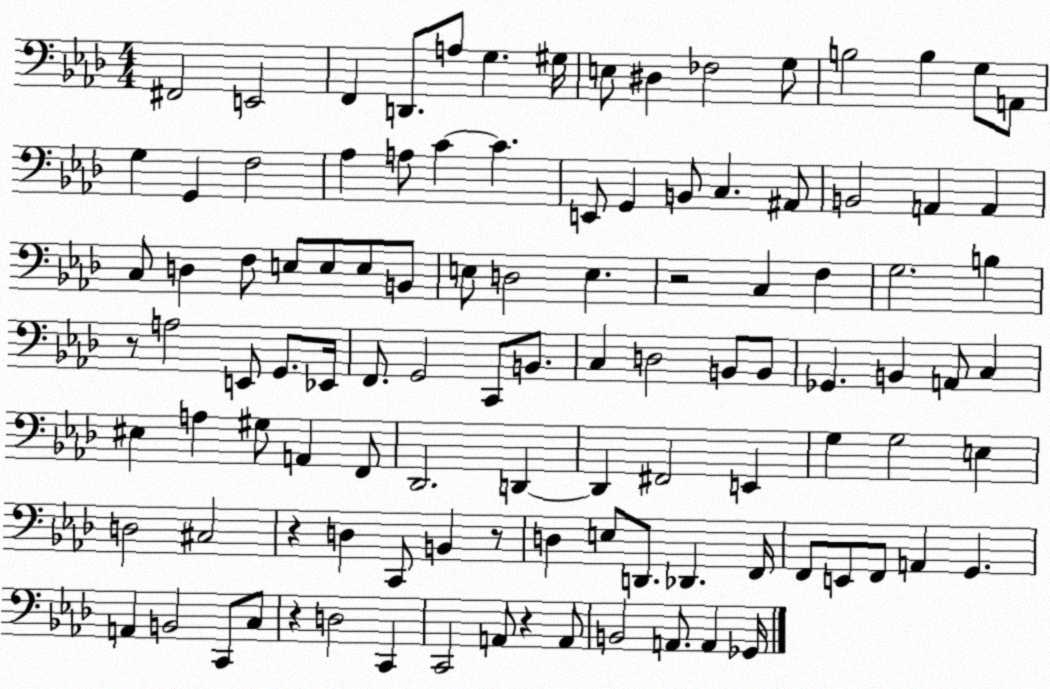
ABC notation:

X:1
T:
M:4/4
L:1/8
K:Ab clef=bass
^F,,4 =E,,4 | F,,2 =D,,3/2 =A, G,3 ^G,/2 | =E, ^D,2 _F,4 G, | =B,4 =B,2 G, =A,, |
G,2 G,,2 F,4 | A,2 =A, C2- C3 | =E,, G,,2 =B,, C,3 ^A,, | =B,,4 =A,,2 =A,,2 |
C, =D,2 F, =E, =E, =E, =B,, | =E, =D,4 =E,3 | z4 C,2 F,2 | G,6 =B,2 |
z =A,4 =E,, G,,3/2 _E,,/2 | F,,3/2 G,,4 C,, =B,,3/2 | C,2 =D,4 =B,, =B,, | _G,,3 =B,,2 =A,, C,2 |
^E,2 =A,2 ^G, =A,,2 F,, | D,,6 =D,,2- | =D,,2 ^F,,4 =E,,2 | G,2 G,4 =E,2 |
=D,4 ^C,4 | z2 =D,2 C,, =B,,2 z | =D,2 =E, =D,,3/2 _D,,3 F,,/2 | F,, =E,, F,, =A,,2 G,,3 |
=A,,2 =B,,4 C,, C, | z2 =D,4 C,,2 | C,,4 =A,, z2 =A,, | =B,,4 =A,,3/2 =A,,2 _G,,/2 |]